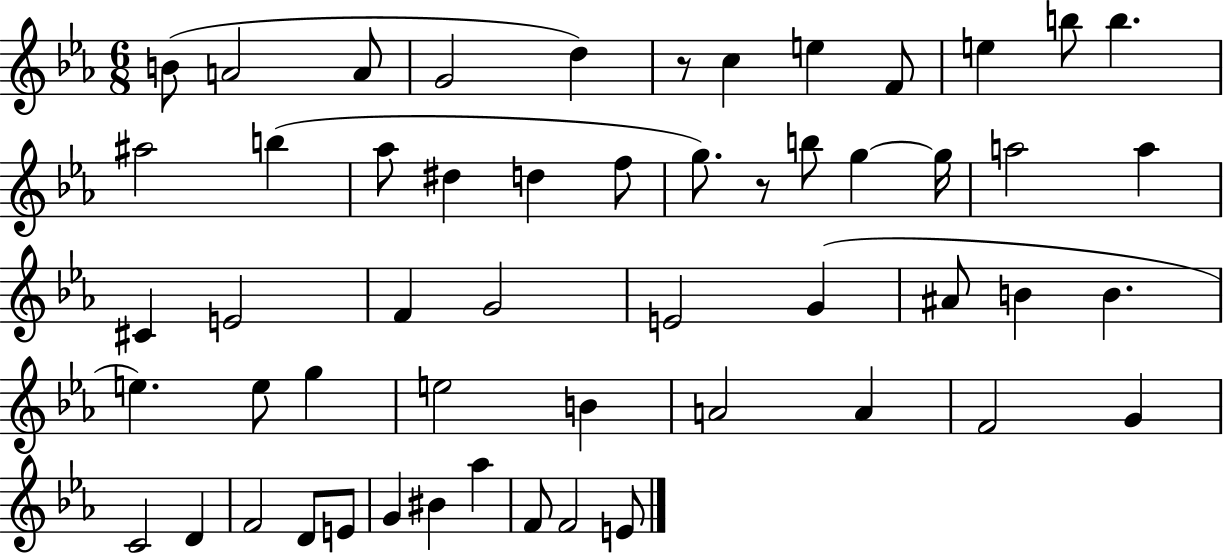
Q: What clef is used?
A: treble